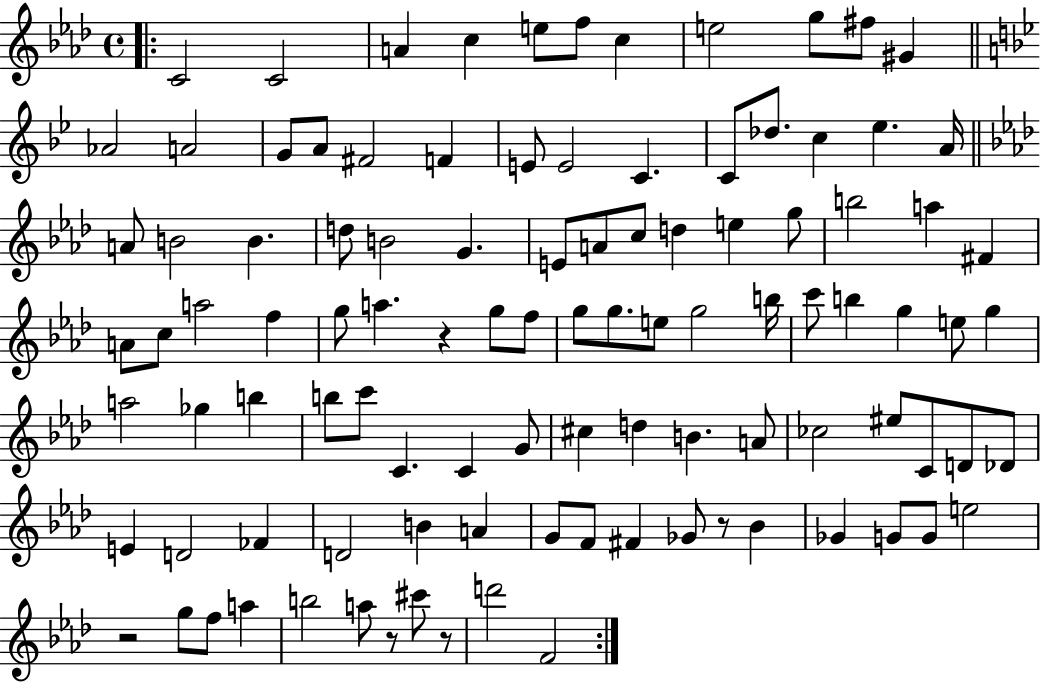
{
  \clef treble
  \time 4/4
  \defaultTimeSignature
  \key aes \major
  \repeat volta 2 { \bar ".|:" c'2 c'2 | a'4 c''4 e''8 f''8 c''4 | e''2 g''8 fis''8 gis'4 | \bar "||" \break \key bes \major aes'2 a'2 | g'8 a'8 fis'2 f'4 | e'8 e'2 c'4. | c'8 des''8. c''4 ees''4. a'16 | \break \bar "||" \break \key f \minor a'8 b'2 b'4. | d''8 b'2 g'4. | e'8 a'8 c''8 d''4 e''4 g''8 | b''2 a''4 fis'4 | \break a'8 c''8 a''2 f''4 | g''8 a''4. r4 g''8 f''8 | g''8 g''8. e''8 g''2 b''16 | c'''8 b''4 g''4 e''8 g''4 | \break a''2 ges''4 b''4 | b''8 c'''8 c'4. c'4 g'8 | cis''4 d''4 b'4. a'8 | ces''2 eis''8 c'8 d'8 des'8 | \break e'4 d'2 fes'4 | d'2 b'4 a'4 | g'8 f'8 fis'4 ges'8 r8 bes'4 | ges'4 g'8 g'8 e''2 | \break r2 g''8 f''8 a''4 | b''2 a''8 r8 cis'''8 r8 | d'''2 f'2 | }
}